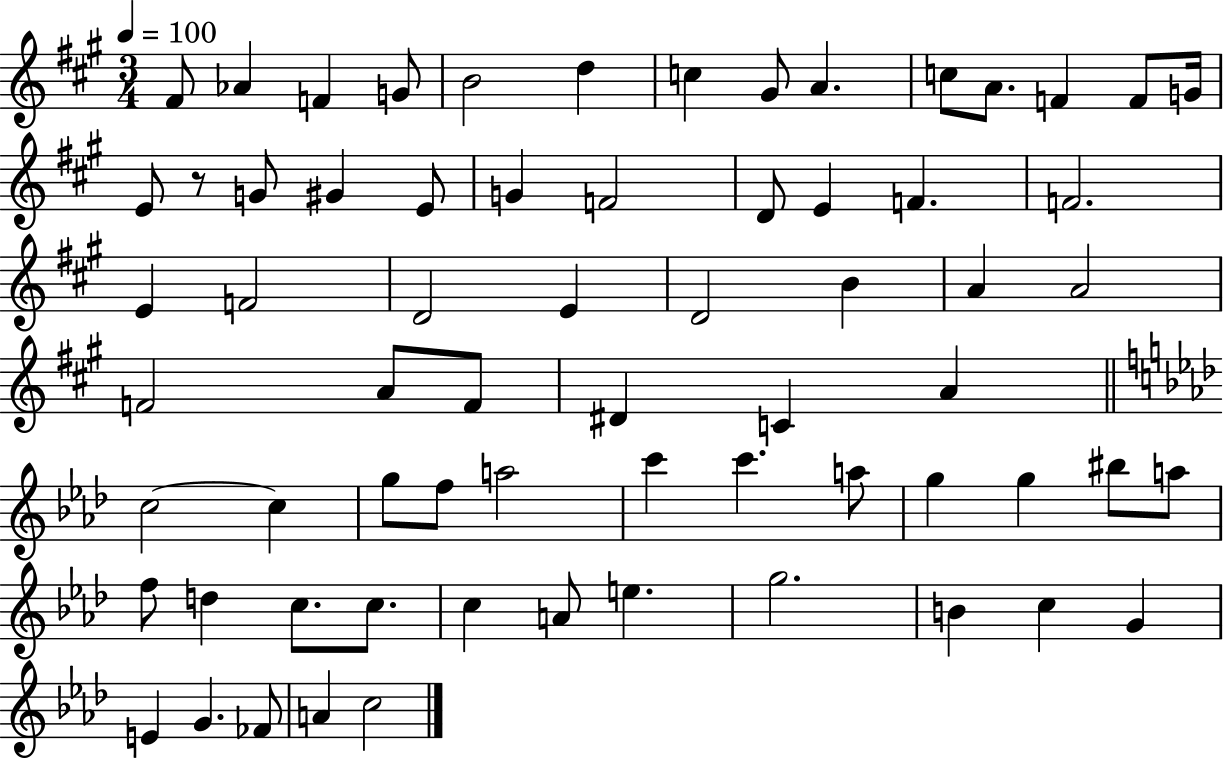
X:1
T:
M:3/4
L:1/8
Q:1/4=100
K:A
F _A2 =F2 =G | B4 d2 | =c2 G A3 | =c A3/2 =F2 =F =G/2 |
E z =G ^G2 E | =G2 =F4 | D E2 =F3 | =F6 |
E2 =F4 | D4 E2 | D4 B2 | A2 A4 |
=F4 A =F | ^D2 =C2 A2 ||
K:Fm
c4- c2 | g f =a4 | c'2 c'3 =a | g2 g2 ^b =a |
f =d2 c3/2 c3/2 | c2 =A =e3 | g6 | =B2 c2 G2 |
=E2 G3 _F | =A2 c4 |]